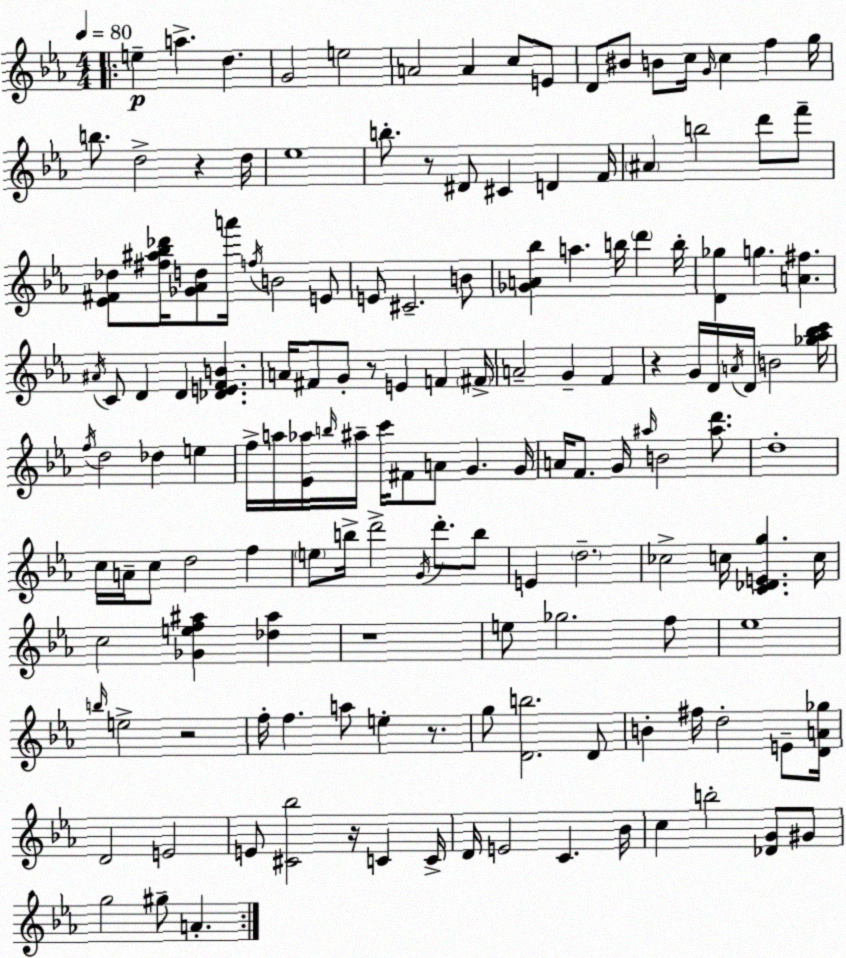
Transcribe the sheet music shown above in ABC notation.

X:1
T:
M:4/4
L:1/8
Q:1/4=80
K:Eb
|: !p!!tenuto!=e2 !accent!=a3 d3 | G4 =e4 | =A4 =A2 c =E | D ^B =B c/2 {G/2} c2 f2 g/2 |
=b3/2 !accent!d4 z2 d/2 | e8 | .=b3/2 z ^D ^C2 =D2 F/2 | ^A2 =b4 d' !tenuto!f' |
[E^F_d] [^f^ab_d']/2 [_G_A=d] =a'/2 {/=f/2} =B4 =E | =E !tenuto!^C6 =B | [_G=Ab]2 =a3 =b/2 d'2 .=b/2 | [D_g]2 =g3 [=A^f]3 |
{/^A/2} C D2 D2 [_D=EF=B]3 | =A/2 ^F .G z =E2 =F2 !accent!^F/2 | !tenuto!=A4 !tenuto!G2 F2 | z2 G/2 D/2 {/=A/2} D/2 =B4 [_g_a_bc']/2 |
{/f/2} d4 _d2 =e2 | !accent!f/2 =a/2 [E_a]/2 {=b/2} !tenuto!^a/2 c'/2 ^F =A G3 G/2 | =A/2 F3/2 G/2 {^a/2} =B4 [^ad']3/2 | .d8 |
c/2 !tenuto!=A/2 c d4 f2 | =e !accent!=b/2 !accent!d'4 {/G/2} .d'3/2 =b | =E2 !tenuto!d6 | !accent!_c4 =c/2 [=C_D=Eg]3 =c/2 |
c4 [_G=ef^a]2 [_d^a]2 | z8 | =e _g6 f | e8 |
{=b/2} !accent!=e4 z4 | .f/2 f3 =a .=e2 z3/2 | g [D=b]6 D | .=B2 ^f/2 .d4 !tenuto!=E [D=A_g]/2 |
D4 =E4 | =E [^Cb]4 z/2 =C2 !accent!=C/2 | D/2 =E4 C3 B/2 | c2 .=b4 [_DG] ^G |
g4 !tenuto!^g .=A3 :|